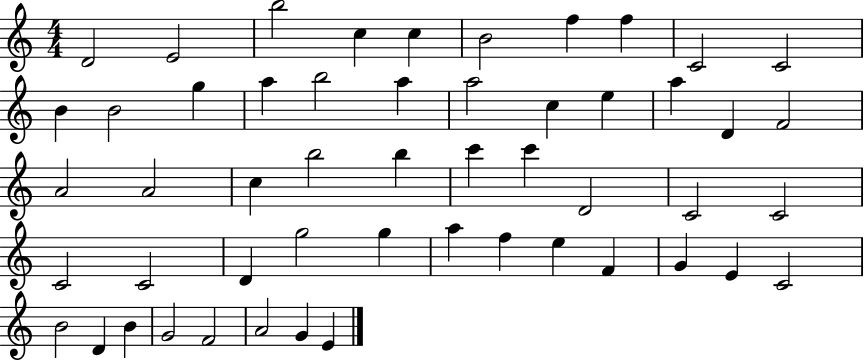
X:1
T:
M:4/4
L:1/8
K:C
D4 E4 | b4 c2 c2 | B4 f2 f2 | C4 C4 |
B2 B4 g2 | a2 b4 a2 | a4 c2 e2 | a2 D2 F4 |
A4 A4 | c2 b4 b2 | c'2 c'2 D4 | C4 C4 |
C4 C4 | D2 g4 g2 | a2 f2 e2 F2 | G2 E2 C4 |
B4 D2 B2 | G4 F4 | A4 G2 E2 |]